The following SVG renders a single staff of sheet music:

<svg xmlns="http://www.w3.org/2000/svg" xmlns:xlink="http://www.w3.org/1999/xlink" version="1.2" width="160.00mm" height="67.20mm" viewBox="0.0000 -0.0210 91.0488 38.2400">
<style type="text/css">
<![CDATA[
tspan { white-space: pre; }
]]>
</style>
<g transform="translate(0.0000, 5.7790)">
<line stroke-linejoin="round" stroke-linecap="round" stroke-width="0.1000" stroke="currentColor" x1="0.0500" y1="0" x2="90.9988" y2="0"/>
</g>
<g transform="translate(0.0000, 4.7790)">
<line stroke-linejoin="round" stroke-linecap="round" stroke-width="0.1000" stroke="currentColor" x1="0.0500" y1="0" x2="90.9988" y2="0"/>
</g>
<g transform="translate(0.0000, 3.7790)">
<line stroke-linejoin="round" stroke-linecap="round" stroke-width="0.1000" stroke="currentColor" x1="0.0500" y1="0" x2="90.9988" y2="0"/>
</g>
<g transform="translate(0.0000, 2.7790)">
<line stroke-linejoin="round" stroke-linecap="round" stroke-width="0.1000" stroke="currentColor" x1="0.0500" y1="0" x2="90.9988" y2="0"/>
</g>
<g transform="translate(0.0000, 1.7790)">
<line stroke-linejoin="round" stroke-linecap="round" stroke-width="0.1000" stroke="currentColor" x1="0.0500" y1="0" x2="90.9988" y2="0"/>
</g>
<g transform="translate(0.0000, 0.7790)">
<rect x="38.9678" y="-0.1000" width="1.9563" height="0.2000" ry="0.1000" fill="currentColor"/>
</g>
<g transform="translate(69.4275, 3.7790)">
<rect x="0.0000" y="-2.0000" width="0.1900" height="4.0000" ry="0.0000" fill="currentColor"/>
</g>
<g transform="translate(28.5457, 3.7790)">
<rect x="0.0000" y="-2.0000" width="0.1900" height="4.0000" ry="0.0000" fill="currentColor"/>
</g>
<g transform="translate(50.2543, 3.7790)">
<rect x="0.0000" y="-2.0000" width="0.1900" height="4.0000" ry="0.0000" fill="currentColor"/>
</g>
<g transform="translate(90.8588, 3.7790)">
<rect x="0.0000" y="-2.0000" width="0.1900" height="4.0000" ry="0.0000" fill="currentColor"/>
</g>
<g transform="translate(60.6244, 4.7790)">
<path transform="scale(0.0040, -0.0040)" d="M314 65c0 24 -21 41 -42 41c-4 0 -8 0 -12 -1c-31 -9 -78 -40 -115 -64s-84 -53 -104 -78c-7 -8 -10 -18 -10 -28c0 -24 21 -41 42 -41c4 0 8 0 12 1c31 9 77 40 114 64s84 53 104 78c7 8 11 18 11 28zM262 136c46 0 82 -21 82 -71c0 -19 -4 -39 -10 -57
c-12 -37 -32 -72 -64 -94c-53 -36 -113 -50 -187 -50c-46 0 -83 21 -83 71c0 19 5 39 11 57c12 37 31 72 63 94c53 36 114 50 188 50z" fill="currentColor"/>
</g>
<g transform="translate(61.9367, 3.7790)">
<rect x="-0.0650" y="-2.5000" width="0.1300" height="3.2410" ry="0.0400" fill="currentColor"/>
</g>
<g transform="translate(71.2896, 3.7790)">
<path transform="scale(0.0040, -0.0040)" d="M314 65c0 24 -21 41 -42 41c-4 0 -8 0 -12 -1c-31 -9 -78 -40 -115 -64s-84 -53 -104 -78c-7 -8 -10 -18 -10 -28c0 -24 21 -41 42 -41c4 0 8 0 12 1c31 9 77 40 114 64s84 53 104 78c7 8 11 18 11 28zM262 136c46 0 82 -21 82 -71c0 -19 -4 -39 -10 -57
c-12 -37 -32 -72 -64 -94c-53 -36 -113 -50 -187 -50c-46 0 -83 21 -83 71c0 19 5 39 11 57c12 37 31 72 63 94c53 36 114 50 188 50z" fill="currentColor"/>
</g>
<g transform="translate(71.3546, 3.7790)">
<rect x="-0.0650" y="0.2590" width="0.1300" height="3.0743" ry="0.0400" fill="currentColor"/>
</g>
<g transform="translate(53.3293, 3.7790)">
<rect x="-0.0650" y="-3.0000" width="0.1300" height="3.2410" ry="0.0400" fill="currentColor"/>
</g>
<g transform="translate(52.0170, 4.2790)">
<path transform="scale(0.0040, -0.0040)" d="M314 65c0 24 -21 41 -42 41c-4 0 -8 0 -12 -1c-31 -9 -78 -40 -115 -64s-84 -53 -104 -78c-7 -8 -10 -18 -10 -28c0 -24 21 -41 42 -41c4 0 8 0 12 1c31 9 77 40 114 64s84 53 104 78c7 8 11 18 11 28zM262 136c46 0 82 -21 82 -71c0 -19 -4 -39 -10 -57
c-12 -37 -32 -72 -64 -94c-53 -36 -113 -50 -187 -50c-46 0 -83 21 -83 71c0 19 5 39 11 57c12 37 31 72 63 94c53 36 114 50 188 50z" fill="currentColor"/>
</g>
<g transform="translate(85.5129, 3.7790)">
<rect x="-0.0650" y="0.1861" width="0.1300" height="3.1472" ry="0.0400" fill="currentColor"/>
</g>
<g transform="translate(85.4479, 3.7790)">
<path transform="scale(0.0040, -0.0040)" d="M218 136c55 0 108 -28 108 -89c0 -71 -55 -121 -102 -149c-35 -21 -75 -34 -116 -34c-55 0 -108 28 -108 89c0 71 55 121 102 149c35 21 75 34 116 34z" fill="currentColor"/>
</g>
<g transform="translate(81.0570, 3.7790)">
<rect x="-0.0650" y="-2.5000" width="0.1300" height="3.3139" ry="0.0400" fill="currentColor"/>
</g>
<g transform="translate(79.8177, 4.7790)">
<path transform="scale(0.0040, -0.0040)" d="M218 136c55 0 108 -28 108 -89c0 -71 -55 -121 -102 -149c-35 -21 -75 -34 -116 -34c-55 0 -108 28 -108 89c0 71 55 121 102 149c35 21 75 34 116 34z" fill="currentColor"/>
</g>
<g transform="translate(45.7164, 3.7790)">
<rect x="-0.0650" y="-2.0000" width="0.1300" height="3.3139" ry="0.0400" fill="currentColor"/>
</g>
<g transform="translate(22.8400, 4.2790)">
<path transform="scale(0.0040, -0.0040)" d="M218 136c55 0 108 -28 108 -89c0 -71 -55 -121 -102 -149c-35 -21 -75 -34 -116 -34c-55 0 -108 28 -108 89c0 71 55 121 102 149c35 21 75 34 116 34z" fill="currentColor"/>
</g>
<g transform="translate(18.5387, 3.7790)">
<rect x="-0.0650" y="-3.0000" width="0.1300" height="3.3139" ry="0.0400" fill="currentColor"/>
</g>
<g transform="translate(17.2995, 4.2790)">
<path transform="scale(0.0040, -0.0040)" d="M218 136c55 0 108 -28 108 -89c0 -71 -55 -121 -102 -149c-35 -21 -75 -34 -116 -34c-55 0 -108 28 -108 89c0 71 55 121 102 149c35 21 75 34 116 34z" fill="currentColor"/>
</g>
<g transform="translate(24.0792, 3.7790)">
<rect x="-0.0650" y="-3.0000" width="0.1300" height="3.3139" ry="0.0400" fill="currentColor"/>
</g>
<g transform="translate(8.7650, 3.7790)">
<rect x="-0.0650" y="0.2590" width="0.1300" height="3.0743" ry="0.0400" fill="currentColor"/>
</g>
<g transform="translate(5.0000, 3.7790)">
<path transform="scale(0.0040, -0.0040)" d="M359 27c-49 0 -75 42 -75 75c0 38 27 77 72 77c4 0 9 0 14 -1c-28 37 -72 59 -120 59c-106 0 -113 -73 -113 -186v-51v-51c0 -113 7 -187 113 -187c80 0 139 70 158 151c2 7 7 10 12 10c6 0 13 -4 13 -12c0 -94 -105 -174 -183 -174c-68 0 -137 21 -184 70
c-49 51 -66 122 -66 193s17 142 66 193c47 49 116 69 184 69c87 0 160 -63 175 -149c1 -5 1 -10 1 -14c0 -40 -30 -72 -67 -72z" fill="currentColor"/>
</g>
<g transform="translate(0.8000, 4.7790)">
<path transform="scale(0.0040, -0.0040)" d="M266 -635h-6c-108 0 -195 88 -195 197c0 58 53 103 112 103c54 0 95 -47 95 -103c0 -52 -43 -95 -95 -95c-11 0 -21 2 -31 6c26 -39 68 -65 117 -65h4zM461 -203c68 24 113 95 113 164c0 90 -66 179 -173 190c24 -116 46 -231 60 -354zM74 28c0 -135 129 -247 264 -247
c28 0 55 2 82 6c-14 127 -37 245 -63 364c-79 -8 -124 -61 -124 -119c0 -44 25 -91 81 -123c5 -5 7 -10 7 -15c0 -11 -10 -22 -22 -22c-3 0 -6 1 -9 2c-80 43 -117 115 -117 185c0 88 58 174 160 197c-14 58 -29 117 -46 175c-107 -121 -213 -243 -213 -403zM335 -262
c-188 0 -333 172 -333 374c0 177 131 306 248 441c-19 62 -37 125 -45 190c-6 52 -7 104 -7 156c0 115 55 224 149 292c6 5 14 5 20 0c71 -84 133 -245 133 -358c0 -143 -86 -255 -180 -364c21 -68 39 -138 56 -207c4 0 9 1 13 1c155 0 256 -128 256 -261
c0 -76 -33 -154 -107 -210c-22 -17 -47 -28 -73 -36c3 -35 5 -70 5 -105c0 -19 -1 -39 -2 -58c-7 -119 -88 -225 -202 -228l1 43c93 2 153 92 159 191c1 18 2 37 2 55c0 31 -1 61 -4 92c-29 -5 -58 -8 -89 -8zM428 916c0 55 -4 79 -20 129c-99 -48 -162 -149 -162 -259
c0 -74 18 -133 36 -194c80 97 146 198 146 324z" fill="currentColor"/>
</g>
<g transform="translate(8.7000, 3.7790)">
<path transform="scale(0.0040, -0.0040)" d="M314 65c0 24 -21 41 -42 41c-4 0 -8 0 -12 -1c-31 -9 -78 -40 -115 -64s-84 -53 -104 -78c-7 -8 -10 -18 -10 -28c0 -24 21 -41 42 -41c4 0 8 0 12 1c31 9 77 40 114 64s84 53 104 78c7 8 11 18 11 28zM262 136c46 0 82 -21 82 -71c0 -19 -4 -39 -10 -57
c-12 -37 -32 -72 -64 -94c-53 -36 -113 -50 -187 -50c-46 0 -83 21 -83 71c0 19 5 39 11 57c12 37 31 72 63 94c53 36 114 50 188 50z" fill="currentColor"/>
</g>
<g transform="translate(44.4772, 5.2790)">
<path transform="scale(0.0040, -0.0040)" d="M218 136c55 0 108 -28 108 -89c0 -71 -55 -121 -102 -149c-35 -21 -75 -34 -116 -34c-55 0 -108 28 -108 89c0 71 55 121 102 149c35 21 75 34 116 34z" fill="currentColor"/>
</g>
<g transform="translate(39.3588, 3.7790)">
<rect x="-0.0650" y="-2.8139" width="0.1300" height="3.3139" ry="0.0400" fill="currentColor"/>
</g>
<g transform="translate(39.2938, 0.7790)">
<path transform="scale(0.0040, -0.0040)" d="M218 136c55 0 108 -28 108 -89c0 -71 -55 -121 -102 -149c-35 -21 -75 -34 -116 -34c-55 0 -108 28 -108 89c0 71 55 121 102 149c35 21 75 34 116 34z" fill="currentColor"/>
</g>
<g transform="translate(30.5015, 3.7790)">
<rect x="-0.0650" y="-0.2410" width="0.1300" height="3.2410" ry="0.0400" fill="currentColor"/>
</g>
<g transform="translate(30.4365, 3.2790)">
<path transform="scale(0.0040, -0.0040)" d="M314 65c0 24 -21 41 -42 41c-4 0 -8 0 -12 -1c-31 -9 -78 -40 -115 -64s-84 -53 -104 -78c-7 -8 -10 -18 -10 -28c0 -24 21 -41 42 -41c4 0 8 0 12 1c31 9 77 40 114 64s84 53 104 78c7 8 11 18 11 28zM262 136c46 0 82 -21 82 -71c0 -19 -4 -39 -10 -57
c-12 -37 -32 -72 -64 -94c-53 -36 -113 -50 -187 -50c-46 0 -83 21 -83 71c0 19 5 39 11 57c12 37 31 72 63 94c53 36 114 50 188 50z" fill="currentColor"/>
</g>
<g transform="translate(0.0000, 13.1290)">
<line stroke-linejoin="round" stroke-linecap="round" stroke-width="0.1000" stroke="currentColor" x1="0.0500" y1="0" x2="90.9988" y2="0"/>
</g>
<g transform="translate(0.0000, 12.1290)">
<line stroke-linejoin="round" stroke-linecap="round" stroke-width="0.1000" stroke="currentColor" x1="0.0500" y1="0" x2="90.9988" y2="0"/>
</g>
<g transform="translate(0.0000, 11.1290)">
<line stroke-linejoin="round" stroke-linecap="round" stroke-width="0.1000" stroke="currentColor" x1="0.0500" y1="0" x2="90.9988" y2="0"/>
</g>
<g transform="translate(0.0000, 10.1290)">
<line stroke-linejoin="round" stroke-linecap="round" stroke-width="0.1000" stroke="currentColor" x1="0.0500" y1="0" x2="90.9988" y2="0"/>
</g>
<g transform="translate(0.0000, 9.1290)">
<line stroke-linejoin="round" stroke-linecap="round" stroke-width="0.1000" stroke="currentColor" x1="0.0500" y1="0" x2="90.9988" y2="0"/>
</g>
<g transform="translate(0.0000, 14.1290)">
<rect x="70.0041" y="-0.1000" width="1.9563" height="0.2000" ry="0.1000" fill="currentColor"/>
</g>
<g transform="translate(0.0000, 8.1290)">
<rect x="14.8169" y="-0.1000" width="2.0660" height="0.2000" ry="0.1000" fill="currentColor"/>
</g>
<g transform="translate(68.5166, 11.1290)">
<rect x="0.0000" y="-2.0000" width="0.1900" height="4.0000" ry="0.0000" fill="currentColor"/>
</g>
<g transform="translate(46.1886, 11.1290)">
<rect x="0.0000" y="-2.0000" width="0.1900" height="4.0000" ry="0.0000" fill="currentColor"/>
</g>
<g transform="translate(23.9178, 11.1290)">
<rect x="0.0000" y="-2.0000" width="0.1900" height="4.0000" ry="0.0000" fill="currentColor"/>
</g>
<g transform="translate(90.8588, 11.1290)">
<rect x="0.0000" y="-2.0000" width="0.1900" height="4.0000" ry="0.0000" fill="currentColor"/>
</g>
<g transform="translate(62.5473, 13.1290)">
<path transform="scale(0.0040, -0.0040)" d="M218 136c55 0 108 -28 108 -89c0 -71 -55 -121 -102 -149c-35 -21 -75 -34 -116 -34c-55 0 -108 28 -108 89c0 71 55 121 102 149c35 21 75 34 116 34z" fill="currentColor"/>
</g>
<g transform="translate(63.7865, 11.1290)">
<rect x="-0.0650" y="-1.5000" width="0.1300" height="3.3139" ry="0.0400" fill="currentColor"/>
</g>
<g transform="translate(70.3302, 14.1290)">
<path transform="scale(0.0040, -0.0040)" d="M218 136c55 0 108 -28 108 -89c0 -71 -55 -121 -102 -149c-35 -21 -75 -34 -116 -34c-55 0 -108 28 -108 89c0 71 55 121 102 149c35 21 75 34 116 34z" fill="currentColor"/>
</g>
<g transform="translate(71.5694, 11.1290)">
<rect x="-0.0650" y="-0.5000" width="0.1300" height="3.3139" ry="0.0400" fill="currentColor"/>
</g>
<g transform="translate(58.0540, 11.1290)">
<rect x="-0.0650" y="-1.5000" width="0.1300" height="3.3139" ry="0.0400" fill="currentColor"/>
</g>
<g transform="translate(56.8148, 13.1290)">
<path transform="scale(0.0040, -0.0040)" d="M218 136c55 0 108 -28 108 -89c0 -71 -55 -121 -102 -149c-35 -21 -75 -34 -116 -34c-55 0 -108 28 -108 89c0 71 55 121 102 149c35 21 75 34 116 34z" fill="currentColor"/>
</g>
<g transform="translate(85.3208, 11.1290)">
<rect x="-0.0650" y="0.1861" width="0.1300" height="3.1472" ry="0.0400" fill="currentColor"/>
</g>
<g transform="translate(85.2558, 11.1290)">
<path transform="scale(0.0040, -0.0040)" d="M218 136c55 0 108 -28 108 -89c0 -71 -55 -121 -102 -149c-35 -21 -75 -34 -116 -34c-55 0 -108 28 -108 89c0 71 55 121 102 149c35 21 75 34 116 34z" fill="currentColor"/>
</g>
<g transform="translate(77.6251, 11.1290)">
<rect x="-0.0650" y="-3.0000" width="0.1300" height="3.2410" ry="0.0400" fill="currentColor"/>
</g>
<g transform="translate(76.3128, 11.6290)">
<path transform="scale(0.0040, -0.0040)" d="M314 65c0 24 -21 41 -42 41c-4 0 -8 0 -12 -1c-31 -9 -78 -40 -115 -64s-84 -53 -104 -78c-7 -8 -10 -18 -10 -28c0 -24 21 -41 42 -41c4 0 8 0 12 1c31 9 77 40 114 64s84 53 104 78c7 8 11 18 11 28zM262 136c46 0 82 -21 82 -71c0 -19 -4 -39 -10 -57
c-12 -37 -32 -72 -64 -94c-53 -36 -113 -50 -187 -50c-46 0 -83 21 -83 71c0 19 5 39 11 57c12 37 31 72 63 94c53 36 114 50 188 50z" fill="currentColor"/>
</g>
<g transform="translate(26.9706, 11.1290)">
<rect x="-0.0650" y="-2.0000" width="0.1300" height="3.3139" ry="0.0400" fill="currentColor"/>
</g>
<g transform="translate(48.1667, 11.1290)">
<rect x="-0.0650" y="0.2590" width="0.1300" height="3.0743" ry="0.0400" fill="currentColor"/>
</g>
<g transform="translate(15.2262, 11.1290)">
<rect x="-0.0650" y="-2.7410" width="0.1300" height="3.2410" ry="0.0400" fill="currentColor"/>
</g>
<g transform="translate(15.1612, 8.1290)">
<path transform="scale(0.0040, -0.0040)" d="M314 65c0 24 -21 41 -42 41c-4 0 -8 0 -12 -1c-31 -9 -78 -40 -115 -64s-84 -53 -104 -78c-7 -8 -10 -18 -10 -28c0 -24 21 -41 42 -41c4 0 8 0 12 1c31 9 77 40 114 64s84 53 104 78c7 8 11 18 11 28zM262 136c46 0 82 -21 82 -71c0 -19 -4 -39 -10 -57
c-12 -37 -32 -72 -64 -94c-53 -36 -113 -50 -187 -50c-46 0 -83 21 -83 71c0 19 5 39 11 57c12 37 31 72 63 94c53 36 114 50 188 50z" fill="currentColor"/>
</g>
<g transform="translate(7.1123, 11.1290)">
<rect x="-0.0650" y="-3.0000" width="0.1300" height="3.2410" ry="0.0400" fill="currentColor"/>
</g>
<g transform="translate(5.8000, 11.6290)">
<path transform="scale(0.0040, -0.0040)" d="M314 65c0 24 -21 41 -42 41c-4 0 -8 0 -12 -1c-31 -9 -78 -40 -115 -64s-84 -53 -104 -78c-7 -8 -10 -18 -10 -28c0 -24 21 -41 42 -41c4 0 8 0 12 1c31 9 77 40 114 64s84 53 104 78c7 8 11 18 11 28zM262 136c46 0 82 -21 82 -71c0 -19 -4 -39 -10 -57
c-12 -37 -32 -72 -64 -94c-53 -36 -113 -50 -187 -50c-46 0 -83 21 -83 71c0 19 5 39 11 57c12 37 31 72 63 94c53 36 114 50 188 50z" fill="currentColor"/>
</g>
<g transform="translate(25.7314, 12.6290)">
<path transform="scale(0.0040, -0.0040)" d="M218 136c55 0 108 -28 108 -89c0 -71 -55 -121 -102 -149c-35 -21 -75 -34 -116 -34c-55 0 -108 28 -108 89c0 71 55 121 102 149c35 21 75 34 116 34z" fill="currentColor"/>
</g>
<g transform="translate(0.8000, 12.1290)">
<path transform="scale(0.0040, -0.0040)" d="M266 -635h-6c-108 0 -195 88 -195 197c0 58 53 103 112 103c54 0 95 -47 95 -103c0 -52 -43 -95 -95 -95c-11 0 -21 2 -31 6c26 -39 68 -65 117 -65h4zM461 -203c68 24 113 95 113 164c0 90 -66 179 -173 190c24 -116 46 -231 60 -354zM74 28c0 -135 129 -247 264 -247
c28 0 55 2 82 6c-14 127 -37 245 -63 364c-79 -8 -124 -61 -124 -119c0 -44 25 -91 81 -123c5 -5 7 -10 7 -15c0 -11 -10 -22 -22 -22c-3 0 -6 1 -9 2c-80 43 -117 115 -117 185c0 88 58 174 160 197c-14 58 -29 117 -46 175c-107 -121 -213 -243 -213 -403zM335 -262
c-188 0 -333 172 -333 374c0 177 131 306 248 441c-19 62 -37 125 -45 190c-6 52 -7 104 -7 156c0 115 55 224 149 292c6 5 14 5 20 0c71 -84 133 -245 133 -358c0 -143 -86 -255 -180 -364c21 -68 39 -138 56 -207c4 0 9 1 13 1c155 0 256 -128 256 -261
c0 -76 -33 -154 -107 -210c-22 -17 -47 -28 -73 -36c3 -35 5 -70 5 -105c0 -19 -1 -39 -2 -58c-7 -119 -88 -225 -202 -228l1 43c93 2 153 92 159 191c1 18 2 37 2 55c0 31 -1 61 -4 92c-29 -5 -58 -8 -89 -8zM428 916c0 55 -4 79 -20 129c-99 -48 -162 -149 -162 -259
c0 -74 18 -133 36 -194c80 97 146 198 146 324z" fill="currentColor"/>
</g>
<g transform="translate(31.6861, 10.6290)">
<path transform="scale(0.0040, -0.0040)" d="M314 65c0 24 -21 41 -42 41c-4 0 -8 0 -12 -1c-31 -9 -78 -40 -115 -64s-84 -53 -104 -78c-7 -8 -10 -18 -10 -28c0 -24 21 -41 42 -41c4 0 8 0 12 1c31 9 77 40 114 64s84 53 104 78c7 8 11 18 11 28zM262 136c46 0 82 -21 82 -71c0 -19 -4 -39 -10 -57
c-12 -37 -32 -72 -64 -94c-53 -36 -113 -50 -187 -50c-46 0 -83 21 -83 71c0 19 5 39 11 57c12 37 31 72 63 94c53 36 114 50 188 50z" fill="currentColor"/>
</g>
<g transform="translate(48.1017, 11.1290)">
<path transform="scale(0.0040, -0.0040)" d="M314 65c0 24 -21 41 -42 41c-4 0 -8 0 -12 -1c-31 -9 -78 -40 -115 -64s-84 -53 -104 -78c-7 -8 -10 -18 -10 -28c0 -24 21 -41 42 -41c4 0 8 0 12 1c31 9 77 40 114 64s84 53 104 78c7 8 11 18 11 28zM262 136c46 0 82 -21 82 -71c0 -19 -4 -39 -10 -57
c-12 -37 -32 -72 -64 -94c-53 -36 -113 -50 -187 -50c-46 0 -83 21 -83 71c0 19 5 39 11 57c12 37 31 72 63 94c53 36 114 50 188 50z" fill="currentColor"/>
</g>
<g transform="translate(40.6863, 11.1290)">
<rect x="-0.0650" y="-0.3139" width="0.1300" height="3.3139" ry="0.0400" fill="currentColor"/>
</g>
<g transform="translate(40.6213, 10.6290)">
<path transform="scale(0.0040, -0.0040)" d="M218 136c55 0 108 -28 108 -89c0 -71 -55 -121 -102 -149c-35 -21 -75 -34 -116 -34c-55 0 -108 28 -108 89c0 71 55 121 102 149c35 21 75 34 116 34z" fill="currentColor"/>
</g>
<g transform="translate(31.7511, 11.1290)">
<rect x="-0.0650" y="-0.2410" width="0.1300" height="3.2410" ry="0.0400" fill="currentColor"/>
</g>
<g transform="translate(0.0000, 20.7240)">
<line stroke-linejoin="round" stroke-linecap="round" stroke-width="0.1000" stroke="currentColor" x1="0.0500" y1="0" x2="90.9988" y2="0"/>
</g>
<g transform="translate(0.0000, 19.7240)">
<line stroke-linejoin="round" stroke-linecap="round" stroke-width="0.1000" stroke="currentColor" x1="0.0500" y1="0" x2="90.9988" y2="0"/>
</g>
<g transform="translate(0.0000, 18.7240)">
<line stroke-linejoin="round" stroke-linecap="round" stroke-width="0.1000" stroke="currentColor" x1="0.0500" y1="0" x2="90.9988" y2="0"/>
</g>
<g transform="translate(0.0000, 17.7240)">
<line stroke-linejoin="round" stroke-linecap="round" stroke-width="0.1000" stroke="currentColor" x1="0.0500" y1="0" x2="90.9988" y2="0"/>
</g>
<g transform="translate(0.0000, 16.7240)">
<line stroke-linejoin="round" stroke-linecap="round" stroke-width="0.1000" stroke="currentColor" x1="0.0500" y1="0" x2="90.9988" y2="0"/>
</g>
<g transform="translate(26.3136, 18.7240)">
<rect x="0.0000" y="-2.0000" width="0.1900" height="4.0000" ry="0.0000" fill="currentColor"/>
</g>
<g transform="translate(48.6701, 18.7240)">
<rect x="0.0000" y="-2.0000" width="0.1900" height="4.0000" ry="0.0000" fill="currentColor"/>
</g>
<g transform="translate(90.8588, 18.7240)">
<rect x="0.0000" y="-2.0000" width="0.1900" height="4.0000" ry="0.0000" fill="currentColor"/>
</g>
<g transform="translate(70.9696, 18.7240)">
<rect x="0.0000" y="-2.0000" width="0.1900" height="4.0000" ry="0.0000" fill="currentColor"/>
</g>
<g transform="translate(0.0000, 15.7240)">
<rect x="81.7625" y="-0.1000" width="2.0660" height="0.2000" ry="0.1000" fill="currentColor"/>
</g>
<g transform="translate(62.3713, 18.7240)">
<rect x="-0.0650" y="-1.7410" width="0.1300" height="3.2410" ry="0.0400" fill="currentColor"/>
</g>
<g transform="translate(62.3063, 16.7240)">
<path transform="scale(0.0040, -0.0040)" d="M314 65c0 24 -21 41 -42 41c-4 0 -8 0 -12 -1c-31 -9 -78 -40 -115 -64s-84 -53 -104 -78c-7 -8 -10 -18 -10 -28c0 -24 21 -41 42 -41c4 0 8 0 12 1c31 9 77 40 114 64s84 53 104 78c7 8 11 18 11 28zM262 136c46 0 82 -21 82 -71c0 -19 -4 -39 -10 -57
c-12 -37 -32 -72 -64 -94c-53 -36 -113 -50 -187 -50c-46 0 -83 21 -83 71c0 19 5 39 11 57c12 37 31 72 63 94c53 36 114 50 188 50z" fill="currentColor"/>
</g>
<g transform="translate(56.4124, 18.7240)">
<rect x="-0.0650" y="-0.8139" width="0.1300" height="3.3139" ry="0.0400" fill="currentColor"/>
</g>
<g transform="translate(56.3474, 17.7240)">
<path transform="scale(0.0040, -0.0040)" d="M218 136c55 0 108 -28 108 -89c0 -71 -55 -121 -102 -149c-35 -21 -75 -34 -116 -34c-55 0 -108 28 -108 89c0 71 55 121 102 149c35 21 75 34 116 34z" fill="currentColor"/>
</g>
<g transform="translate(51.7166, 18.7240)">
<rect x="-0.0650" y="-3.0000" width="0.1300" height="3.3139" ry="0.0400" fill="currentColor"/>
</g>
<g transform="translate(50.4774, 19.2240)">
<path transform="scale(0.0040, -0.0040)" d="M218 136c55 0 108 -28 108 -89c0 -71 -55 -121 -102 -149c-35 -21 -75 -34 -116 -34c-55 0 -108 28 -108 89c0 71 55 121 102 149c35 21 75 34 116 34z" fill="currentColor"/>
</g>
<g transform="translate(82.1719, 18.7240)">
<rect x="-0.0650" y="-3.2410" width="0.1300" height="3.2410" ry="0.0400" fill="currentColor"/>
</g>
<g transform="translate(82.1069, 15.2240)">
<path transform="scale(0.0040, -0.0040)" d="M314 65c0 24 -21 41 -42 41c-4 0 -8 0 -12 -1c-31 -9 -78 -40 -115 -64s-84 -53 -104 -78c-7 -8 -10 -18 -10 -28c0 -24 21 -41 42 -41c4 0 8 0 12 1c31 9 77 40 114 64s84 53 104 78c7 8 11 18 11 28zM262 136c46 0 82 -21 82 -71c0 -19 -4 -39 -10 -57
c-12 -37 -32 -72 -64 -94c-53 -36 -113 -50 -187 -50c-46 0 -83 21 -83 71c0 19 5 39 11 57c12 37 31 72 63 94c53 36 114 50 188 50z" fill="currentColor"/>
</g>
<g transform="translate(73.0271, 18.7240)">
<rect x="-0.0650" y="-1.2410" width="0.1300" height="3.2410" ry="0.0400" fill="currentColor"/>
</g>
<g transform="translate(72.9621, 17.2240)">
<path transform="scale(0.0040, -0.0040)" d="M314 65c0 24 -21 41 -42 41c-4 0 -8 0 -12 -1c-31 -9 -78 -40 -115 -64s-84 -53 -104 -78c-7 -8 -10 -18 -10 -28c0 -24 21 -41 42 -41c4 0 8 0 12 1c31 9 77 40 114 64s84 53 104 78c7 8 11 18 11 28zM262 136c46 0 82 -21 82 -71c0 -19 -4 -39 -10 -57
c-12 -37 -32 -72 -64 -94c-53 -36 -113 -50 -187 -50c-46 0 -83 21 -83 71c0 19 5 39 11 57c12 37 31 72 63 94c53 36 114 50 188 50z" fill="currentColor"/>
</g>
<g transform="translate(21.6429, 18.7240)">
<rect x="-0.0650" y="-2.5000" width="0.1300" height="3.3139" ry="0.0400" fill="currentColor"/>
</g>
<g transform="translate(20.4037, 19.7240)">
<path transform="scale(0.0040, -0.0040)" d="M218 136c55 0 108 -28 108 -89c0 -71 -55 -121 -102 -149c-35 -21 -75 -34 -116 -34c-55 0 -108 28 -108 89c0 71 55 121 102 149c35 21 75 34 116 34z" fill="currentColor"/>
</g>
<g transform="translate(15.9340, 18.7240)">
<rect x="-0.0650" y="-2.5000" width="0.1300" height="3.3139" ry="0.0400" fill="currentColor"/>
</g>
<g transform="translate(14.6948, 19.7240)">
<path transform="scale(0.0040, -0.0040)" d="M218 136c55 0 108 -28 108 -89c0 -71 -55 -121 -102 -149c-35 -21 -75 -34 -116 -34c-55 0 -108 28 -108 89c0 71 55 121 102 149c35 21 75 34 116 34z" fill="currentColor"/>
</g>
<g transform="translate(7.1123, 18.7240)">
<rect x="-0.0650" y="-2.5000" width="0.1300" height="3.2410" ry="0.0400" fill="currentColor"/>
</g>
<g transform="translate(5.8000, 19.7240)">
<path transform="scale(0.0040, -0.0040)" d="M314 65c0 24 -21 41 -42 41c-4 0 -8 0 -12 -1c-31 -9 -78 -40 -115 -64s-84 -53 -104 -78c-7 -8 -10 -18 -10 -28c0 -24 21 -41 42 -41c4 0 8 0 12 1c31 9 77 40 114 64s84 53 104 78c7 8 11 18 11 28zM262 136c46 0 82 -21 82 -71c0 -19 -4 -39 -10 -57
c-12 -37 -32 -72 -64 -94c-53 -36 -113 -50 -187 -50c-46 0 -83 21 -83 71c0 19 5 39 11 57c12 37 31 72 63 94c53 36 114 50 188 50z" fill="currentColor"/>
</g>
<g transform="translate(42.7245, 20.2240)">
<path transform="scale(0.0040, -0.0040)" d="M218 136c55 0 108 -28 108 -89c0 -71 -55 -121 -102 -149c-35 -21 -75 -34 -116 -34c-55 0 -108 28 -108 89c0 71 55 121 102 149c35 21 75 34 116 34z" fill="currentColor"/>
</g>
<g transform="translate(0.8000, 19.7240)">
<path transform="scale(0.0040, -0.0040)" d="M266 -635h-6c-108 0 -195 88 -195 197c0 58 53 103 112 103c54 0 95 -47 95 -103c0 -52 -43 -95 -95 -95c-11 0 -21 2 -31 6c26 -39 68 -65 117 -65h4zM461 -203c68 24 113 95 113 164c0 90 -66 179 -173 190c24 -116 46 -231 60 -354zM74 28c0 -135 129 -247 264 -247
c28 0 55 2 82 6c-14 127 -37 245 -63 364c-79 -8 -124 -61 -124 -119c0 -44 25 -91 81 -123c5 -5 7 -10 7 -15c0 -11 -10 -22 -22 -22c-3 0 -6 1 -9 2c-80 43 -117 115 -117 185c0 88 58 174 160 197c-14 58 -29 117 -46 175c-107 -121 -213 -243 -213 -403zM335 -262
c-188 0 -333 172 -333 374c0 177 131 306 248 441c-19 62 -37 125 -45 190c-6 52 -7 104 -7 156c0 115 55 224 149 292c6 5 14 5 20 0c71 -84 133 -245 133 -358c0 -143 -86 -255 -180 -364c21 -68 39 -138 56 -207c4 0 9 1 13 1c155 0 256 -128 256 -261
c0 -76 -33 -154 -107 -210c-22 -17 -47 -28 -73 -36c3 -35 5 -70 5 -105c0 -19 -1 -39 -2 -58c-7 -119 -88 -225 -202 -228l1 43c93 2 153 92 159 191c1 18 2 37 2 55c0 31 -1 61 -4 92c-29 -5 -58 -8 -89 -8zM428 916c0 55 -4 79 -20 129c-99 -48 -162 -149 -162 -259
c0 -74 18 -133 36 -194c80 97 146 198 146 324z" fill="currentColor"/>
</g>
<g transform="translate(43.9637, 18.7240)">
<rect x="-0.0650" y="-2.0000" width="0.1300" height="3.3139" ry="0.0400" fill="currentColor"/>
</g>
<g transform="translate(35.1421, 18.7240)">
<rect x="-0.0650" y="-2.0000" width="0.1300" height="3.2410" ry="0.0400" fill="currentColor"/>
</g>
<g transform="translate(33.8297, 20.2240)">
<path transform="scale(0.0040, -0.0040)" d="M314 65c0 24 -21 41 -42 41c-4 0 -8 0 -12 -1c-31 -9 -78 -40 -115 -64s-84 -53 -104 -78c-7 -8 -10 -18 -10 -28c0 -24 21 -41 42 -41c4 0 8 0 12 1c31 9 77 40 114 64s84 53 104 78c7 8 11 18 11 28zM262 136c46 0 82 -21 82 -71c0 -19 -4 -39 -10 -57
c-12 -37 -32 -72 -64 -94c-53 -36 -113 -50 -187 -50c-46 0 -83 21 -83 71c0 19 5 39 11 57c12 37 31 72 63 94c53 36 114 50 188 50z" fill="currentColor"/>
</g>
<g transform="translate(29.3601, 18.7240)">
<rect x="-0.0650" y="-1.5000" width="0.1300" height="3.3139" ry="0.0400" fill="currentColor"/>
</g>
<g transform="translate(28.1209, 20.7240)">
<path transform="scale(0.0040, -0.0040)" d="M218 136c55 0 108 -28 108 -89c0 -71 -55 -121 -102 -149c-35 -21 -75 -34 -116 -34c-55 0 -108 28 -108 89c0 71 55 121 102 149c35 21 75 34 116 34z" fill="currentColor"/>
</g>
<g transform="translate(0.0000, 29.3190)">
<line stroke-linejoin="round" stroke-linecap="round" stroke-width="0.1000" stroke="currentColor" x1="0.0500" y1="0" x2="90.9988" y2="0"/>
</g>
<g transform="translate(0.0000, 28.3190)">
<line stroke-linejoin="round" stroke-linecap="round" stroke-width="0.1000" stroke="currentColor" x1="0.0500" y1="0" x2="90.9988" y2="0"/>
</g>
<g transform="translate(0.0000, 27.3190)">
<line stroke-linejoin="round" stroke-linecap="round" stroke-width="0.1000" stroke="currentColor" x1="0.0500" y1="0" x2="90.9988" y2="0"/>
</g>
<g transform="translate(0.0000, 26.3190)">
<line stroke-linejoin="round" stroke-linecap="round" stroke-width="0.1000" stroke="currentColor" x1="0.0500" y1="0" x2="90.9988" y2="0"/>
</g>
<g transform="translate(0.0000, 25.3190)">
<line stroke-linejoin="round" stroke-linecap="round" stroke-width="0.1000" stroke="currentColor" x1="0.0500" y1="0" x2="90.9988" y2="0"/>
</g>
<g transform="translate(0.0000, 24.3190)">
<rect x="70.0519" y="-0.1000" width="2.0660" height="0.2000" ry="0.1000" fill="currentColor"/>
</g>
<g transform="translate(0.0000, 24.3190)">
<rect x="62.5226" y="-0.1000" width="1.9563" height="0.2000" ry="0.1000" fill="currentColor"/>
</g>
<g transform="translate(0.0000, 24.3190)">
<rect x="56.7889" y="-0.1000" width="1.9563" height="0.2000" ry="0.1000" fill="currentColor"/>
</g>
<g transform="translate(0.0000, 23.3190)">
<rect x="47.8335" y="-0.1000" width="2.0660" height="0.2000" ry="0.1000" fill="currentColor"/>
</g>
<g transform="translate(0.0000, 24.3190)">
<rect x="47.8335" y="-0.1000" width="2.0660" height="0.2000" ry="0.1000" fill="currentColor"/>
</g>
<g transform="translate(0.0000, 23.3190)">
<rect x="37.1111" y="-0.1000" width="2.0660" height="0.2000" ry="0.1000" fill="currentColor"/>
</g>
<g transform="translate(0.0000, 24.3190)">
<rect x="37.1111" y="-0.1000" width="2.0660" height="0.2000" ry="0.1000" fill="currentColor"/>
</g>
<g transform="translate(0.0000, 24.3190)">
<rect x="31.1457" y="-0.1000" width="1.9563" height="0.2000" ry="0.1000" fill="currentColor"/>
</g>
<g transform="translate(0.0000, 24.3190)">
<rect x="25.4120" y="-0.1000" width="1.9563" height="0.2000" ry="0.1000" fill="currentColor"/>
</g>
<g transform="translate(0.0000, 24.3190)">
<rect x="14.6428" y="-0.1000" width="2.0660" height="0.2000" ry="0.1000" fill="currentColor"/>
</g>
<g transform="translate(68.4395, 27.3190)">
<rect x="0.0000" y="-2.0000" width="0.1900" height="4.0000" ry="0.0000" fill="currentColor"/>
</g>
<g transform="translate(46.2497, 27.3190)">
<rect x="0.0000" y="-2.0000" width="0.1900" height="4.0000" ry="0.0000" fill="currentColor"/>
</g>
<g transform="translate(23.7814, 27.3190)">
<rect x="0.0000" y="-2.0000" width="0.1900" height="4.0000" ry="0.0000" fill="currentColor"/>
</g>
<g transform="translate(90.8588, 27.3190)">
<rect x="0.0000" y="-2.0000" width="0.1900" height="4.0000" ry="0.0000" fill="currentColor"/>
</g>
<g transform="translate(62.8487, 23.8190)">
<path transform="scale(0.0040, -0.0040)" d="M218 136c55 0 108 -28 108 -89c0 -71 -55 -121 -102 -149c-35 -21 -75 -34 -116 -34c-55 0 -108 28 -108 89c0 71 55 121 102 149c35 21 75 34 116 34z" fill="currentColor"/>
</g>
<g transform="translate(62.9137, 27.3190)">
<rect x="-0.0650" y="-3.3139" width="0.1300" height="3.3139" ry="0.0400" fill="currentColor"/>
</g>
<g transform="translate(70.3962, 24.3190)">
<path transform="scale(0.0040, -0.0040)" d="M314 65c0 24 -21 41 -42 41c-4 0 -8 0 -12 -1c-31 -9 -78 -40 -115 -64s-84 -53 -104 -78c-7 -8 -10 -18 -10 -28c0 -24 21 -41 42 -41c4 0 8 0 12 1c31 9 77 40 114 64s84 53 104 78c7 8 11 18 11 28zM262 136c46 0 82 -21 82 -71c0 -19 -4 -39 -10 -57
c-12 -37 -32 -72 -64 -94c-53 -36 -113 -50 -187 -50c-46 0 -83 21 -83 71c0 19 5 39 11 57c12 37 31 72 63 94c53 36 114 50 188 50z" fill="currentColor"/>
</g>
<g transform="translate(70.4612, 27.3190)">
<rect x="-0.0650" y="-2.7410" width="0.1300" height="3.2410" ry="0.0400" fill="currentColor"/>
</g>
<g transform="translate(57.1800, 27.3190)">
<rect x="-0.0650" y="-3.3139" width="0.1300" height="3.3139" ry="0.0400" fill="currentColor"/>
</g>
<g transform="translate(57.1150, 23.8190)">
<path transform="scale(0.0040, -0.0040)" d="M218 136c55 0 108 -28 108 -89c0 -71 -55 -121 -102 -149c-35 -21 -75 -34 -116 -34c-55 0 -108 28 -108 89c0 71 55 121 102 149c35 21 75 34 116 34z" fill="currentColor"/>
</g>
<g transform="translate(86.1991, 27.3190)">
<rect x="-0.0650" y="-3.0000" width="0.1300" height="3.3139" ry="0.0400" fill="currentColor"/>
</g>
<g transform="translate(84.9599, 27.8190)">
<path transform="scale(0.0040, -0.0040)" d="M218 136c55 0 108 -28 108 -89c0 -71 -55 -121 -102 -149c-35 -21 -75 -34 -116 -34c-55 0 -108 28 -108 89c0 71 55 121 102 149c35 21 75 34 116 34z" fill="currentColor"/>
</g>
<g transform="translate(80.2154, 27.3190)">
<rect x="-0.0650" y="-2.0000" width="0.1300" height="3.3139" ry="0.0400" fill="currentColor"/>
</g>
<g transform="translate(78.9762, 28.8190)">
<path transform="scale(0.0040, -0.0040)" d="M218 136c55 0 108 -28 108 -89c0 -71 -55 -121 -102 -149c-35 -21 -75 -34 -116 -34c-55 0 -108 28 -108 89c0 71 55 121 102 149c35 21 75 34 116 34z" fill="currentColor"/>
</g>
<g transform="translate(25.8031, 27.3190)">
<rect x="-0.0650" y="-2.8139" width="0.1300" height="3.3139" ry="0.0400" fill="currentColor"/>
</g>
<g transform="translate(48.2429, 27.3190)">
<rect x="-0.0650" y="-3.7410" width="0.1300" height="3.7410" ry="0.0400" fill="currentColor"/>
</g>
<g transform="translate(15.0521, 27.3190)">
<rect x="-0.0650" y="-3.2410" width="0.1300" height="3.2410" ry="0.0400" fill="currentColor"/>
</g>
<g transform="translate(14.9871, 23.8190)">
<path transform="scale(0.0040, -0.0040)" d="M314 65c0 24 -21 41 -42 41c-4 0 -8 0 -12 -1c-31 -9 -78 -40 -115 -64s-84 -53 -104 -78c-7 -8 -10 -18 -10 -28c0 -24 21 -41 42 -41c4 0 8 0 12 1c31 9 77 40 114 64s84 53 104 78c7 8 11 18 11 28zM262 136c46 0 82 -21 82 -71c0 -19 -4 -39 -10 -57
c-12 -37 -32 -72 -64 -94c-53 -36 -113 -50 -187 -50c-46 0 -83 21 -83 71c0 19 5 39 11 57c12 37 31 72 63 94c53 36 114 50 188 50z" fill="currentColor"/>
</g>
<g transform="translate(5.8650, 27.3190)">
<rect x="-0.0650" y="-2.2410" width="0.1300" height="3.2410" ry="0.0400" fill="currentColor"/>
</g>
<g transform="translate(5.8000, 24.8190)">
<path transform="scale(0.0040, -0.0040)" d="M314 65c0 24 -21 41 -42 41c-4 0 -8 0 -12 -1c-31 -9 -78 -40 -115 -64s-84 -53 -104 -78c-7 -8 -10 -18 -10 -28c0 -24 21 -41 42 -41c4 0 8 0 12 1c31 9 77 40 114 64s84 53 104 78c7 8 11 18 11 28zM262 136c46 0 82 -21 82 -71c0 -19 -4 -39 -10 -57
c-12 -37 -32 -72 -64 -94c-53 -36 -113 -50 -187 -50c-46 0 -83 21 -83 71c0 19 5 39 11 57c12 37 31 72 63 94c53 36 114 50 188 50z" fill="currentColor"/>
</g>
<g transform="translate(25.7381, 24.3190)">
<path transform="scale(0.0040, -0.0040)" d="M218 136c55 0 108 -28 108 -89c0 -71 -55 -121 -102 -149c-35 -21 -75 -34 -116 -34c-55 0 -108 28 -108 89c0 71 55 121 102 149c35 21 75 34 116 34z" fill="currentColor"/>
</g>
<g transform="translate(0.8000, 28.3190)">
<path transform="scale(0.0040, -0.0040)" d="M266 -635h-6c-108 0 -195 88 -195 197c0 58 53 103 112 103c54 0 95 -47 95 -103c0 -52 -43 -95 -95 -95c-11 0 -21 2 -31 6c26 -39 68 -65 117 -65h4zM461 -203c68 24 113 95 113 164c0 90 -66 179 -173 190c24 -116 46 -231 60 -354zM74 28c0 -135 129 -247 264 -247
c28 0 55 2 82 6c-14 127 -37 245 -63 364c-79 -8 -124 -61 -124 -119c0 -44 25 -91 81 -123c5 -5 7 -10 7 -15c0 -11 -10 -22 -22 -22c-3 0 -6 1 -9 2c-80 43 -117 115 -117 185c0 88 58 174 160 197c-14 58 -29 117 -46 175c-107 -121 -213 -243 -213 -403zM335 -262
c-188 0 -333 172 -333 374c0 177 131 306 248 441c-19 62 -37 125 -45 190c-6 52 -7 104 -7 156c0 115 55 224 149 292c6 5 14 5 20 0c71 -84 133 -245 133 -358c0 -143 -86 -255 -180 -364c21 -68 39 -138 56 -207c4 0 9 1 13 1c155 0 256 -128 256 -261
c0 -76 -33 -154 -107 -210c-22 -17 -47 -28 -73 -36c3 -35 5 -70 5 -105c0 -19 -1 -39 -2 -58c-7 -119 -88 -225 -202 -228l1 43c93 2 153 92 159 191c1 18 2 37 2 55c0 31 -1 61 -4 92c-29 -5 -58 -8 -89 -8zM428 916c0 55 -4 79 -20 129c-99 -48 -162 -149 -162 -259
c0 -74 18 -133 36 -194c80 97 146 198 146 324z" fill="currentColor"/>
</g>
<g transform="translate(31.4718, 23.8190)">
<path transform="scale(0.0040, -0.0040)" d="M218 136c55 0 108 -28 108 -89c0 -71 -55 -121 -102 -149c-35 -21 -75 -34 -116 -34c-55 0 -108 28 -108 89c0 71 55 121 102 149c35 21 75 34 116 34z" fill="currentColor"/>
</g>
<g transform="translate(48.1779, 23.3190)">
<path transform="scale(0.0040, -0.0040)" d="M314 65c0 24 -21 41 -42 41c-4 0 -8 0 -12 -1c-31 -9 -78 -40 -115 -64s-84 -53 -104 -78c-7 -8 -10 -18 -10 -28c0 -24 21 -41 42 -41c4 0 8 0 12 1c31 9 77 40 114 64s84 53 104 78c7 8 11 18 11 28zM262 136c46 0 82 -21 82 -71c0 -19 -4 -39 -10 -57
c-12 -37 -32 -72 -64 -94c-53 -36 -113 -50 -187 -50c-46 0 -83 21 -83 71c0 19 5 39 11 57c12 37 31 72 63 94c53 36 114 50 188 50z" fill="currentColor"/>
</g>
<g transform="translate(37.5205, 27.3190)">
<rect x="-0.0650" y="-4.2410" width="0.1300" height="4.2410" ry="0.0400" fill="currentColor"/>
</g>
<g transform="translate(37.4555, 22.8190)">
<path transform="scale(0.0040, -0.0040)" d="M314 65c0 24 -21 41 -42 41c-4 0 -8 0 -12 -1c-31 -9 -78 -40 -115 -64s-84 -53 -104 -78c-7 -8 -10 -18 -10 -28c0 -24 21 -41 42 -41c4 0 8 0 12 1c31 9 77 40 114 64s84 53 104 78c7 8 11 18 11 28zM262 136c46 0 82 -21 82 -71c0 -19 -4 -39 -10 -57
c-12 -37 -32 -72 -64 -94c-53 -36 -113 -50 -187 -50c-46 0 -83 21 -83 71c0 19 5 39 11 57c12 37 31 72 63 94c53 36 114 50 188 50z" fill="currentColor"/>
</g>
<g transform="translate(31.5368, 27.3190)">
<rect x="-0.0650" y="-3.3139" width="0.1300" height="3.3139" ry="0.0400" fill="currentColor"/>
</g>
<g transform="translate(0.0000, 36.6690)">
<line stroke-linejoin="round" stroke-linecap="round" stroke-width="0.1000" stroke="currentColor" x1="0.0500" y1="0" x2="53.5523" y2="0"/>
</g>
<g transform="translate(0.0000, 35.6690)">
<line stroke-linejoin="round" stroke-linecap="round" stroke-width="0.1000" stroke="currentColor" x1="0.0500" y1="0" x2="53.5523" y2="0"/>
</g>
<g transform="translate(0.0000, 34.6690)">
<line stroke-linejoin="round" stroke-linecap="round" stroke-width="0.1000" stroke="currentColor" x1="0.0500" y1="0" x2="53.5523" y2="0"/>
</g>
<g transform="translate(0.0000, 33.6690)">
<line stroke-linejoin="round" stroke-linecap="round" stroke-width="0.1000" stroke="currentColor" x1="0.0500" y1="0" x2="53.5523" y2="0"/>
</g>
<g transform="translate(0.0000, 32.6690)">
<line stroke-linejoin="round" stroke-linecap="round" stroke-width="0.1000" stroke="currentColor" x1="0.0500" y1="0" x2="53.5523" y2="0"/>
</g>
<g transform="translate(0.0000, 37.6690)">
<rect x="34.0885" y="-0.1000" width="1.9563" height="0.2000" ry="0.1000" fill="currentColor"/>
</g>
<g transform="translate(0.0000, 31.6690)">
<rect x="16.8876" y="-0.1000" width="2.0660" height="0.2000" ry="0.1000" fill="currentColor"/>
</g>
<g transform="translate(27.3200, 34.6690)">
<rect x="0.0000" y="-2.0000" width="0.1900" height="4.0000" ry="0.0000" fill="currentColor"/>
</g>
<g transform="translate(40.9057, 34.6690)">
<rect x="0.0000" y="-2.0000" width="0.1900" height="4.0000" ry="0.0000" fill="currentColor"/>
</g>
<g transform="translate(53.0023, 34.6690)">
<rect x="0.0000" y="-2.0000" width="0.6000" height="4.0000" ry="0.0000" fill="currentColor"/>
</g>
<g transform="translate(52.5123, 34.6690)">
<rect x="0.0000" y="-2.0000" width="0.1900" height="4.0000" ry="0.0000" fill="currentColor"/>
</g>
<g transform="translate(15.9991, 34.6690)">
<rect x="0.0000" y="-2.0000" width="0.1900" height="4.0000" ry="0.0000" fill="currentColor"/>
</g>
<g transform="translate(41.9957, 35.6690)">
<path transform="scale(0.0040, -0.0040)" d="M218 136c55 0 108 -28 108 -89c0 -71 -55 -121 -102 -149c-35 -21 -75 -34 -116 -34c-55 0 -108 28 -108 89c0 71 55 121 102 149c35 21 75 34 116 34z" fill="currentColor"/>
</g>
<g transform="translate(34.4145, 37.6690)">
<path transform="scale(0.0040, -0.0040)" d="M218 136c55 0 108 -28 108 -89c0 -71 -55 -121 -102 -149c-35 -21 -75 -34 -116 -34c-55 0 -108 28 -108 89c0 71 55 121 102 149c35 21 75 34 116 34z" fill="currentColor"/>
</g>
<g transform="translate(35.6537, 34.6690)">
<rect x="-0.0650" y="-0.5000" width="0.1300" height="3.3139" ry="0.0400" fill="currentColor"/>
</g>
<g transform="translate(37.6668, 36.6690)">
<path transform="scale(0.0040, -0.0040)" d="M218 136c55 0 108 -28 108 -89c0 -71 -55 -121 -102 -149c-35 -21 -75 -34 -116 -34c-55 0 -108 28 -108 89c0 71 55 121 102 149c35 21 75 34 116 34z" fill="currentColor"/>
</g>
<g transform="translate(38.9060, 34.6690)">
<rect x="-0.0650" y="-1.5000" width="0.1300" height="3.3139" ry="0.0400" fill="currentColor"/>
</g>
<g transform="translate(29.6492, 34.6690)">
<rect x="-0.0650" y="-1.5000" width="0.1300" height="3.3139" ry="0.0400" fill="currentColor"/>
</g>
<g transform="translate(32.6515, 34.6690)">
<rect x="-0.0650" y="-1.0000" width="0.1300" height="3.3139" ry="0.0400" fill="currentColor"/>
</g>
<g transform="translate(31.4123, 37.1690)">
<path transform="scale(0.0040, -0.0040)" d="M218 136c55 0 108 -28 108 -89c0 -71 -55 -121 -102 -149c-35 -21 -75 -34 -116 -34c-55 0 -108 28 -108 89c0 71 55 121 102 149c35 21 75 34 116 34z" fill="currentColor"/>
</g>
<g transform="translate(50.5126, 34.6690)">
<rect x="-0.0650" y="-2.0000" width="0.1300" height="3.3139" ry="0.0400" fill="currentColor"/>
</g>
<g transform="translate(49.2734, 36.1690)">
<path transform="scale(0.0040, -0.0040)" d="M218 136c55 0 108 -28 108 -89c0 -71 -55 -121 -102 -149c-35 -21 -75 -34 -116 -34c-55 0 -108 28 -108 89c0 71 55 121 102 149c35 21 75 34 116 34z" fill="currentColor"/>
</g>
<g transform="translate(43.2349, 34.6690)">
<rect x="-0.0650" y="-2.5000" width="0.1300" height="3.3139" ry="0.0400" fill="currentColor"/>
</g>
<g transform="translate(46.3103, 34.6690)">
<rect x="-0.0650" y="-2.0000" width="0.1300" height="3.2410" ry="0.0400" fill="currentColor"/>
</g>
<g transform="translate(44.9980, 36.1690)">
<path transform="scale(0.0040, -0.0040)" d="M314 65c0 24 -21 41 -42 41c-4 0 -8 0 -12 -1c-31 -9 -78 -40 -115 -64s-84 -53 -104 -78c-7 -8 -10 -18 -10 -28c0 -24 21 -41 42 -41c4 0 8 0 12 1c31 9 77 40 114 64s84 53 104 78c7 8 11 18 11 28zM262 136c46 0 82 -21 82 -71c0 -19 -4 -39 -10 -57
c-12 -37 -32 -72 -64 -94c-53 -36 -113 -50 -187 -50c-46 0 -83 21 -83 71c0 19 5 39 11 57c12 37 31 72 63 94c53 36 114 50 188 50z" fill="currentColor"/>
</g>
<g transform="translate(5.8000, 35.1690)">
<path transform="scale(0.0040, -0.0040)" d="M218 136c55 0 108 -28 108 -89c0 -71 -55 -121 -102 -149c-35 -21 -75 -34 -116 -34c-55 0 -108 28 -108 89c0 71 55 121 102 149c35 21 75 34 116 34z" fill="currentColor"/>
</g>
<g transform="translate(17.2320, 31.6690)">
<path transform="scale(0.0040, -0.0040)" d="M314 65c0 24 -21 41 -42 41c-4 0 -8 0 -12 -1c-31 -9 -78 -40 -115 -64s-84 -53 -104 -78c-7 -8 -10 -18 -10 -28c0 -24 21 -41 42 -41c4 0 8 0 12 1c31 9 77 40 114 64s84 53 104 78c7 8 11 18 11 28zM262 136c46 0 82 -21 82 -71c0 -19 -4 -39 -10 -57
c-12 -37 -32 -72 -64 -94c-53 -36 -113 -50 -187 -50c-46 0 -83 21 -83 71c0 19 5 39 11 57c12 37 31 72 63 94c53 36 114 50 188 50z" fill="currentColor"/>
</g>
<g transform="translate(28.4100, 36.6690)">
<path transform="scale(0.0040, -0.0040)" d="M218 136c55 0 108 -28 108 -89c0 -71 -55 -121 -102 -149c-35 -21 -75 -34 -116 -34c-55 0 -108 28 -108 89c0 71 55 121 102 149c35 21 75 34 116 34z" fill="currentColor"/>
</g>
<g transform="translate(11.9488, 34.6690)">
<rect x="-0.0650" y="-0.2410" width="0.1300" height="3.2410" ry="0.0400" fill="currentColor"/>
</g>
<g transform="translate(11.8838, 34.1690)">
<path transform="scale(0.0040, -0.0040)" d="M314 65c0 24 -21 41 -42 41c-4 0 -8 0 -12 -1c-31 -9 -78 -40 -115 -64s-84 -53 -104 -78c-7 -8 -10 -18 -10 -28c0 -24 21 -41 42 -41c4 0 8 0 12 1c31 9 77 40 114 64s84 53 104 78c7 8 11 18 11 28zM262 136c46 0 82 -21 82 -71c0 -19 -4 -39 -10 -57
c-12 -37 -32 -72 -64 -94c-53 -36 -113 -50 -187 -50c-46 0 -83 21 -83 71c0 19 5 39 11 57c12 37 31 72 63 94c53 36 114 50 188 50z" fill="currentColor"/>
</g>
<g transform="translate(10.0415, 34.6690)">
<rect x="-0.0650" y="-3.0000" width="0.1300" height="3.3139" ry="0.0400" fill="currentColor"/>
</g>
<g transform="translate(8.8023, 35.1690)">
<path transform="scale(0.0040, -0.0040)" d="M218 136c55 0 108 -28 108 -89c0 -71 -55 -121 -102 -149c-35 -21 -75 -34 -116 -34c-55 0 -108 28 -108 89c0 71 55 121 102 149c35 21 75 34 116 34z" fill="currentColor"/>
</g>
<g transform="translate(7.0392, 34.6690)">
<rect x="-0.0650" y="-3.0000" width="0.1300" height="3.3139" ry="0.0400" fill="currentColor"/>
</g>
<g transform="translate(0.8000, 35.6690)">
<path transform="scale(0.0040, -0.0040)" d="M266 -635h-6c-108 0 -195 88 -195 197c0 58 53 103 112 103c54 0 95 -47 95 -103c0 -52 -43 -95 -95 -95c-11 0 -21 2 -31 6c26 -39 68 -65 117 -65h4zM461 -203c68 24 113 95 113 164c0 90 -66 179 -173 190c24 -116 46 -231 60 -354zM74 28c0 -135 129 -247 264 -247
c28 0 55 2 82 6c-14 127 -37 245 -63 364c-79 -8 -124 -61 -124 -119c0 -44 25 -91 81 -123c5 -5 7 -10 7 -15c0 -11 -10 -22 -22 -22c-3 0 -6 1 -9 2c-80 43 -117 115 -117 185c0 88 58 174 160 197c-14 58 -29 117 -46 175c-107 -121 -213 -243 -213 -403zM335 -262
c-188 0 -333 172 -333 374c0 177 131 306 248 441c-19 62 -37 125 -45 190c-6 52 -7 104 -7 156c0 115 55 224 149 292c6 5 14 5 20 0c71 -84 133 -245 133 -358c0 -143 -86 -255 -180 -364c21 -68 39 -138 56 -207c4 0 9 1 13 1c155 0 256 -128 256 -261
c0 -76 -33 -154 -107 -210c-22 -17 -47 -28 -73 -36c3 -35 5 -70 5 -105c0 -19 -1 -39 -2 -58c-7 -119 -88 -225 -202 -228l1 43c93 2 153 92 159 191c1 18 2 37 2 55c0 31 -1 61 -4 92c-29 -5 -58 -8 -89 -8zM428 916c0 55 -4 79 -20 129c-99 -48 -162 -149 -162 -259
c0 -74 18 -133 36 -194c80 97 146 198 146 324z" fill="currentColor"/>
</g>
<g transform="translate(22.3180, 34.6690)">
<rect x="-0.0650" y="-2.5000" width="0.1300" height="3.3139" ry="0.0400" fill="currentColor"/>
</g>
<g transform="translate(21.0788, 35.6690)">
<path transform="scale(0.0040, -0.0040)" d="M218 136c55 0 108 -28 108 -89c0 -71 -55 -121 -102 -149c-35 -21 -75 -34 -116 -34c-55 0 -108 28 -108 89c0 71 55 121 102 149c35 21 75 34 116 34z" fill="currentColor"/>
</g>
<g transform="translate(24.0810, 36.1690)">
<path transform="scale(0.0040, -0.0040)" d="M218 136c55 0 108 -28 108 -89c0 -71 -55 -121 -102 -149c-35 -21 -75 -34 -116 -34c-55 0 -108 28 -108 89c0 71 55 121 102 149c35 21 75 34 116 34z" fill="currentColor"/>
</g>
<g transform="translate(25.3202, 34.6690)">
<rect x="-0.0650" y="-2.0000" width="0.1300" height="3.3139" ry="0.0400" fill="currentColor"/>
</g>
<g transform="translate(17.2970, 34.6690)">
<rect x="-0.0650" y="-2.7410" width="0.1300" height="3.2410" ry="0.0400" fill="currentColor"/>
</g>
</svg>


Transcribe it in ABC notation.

X:1
T:
M:C
L:1/8
K:C
B4 A2 A2 | c4 a2 F2 | A4 G4 | B4 G2 B2 |
A4 a4 | F2 c4 c2 | B4 E2 E2 | C2 A4 B2 |
G4 G2 G2 | E2 F4 F2 | A2 d2 f4 | e4 b4 |
g4 b4 | a2 b2 d'4 | c'4 b2 b2 | a4 F2 A2 |
A2 A2 c4 | a4 G2 F2 | E2 D2 C2 E2 | G2 F4 F2 |]